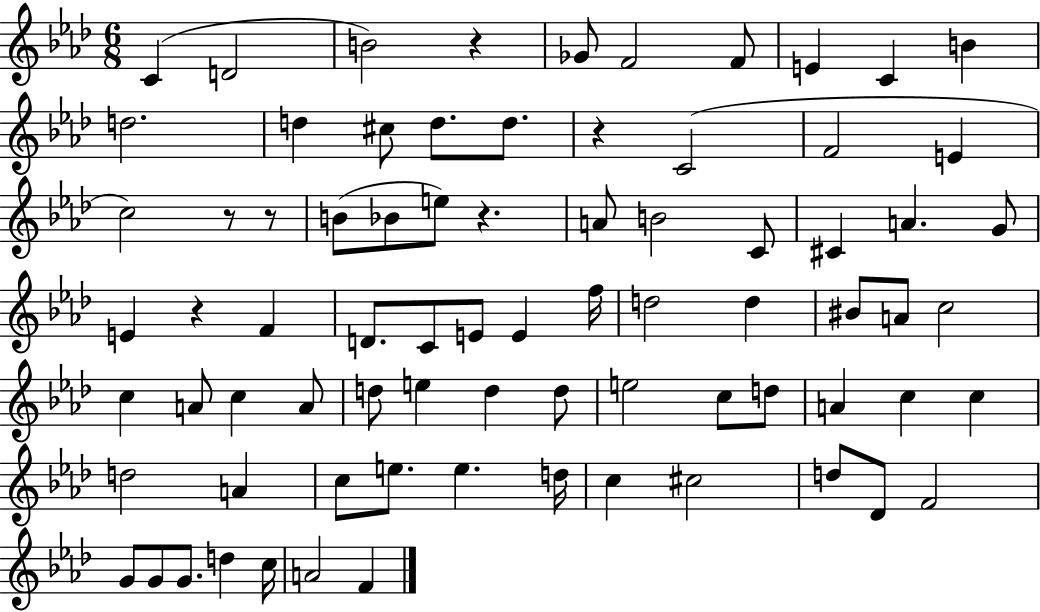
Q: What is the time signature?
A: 6/8